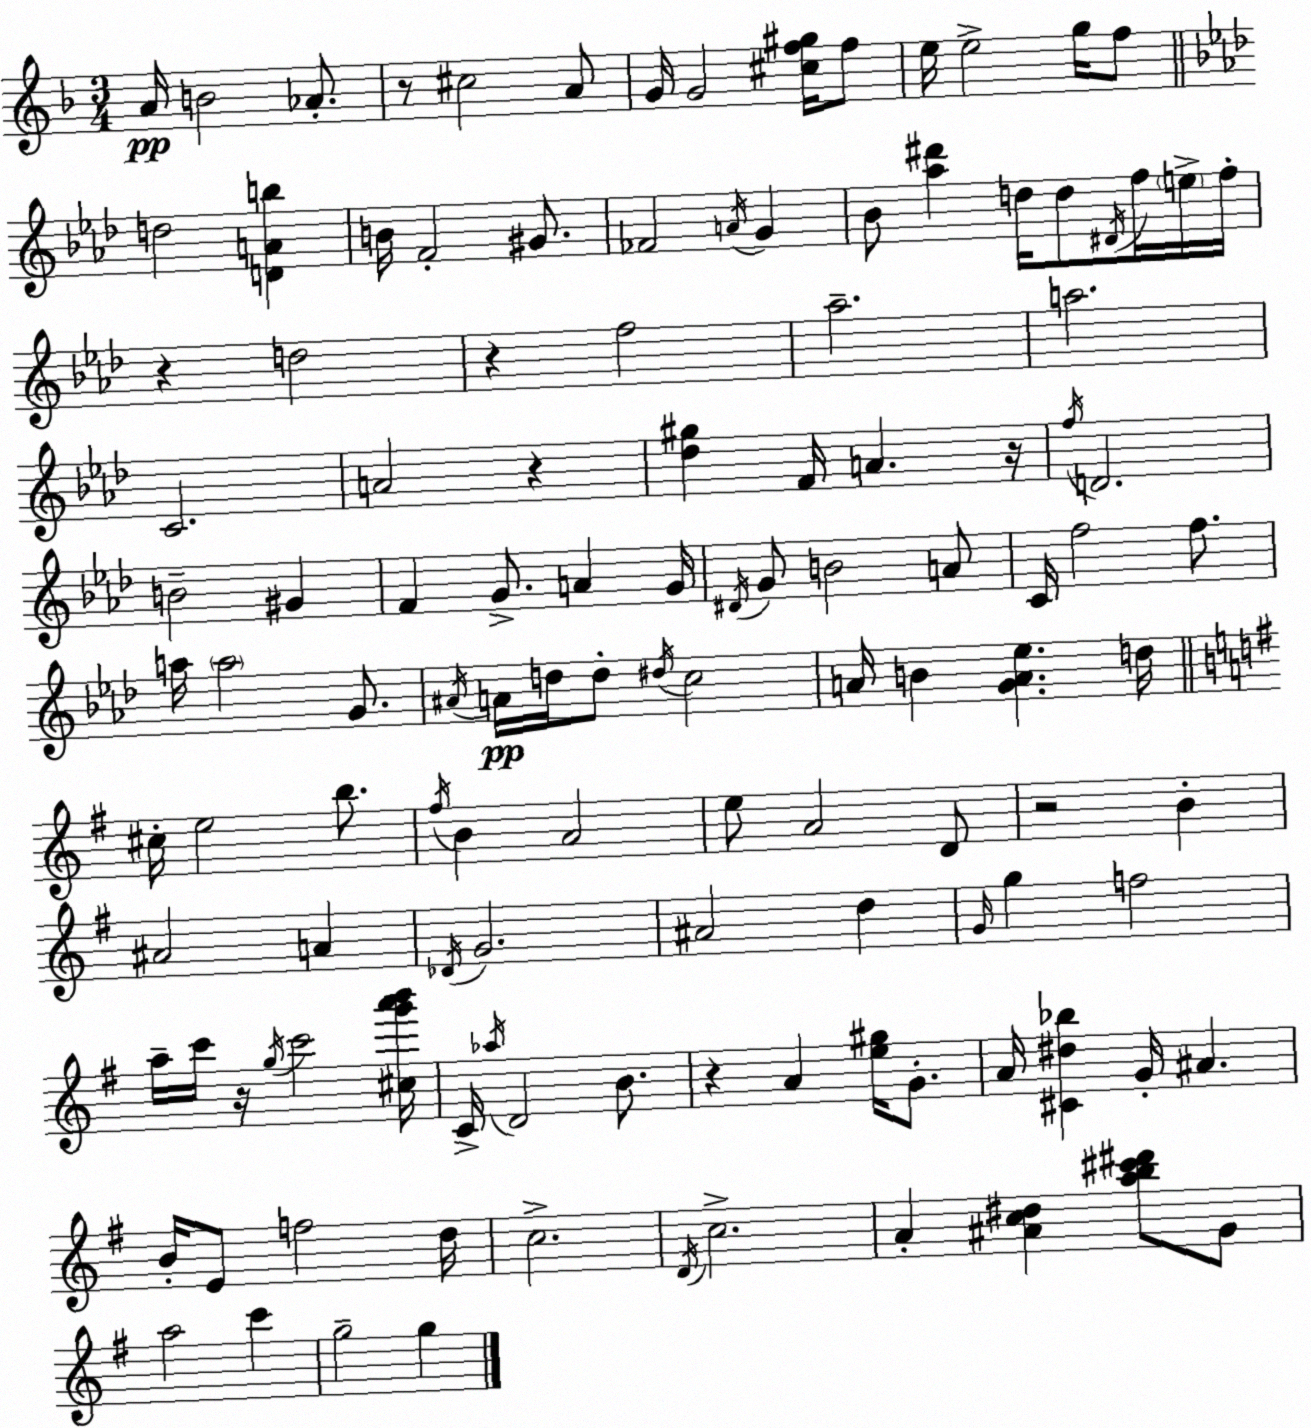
X:1
T:
M:3/4
L:1/8
K:Dm
!pp!A/2 =B4 ._A3/2 | z ^c4 A | G/2 G4 [^cf^g]/2 f | e/2 !accent!e4 g/2 f ||
K:Ab
=d4 [=D=A=b]2 | =B/2 .F4 ^G3/2 | _F4 {/=A/2} G2 | B [a^d']2 =d/2 =d {/^D/2} f/2 !accent!=e/2 .f/2 |
z2 =d4 | z2 f4 | !tenuto!a6 | =a6 |
C6 | =A4 z2 | [d^g]2 F/2 =A3 z/2 | {/f/2} =D6 |
!tenuto!=B4 ^G2 | F2 !accent!G3/2 =A2 G/2 | {/^D/2} G =B4 =A | C/2 f4 f3/2 |
=a/2 =a4 G3/2 | {/^A/2} !pp!=A/2 =d/2 .=d {/^d/2} c4 | =A/2 =B2 [G=Ae]3 =d/2 ||
K:Em
.^c/2 e4 b3/2 | {/f/2} B2 A4 | e A4 D | z4 .B2 |
^A4 =A2 | {/_D/2} G6 | ^A4 d2 | {G/2} g2 =f4 |
!tenuto!a/2 c'/2 z/2 {/g/2} c'4 [^cg'a'b']/2 | !accent!C/2 {/_a/2} D4 B3/2 | z2 A2 [e^g]/2 .=G3/2 | A/2 [^C^d_b]2 .G/2 ^A3 |
.B/2 E =f4 d/2 | !accent!c6 | {/D/2} !accent!c6 | .A2 [^Ac^d]2 [=ab^c'^d'] G |
a4 c'2 | !tenuto!g4 g2 |]